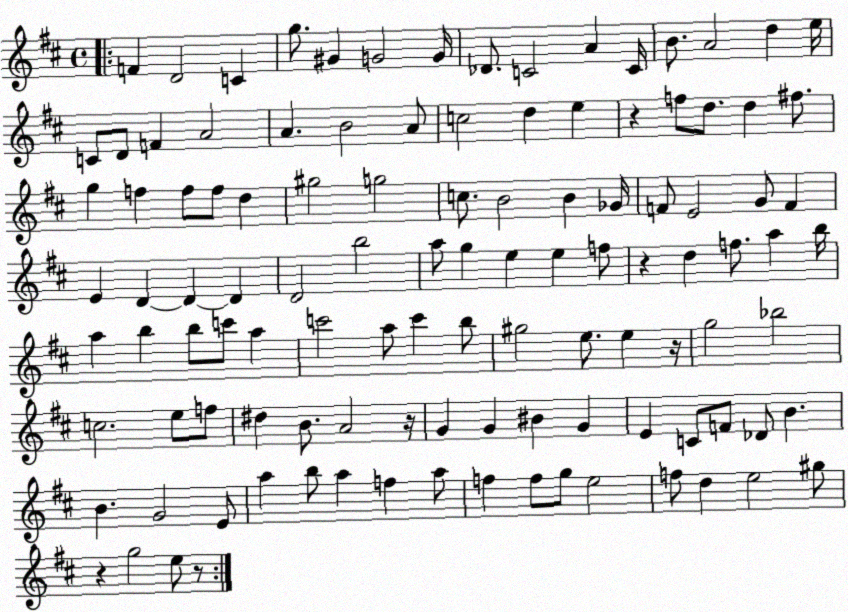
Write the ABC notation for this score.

X:1
T:
M:C
L:1/8
K:D
|: =F2 D4 =C2 | g3/2 ^G2 =G4 =G/2 | _D3/2 =C4 A2 =C/2 | B3/2 A4 d2 e/2 |
=C D =F2 A4 | A3 B4 A | =c4 d2 e2 | z2 =f d3/2 d2 ^f3/2 |
g2 =f2 =f =f d2 | ^g4 =g4 | =c3/2 B4 B2 _G/2 | =F E4 G =F2 |
E2 D2- D2- D2 | D4 b4 | a g2 e2 e2 =f | z2 d2 =f3/2 a2 b/2 |
a2 b2 b =c' a2 | =c'4 a =c'2 b | ^g4 e3/2 e2 z/2 | g4 _b4 |
=c6 e =f | ^d2 B3/2 A4 z/2 | G2 G2 ^B2 G2 | E2 =C =F _D B3 |
B3 G4 E | a2 b a2 =f2 a | =f2 =f g e4 | =f d2 e4 ^g |
z2 g4 e z :|